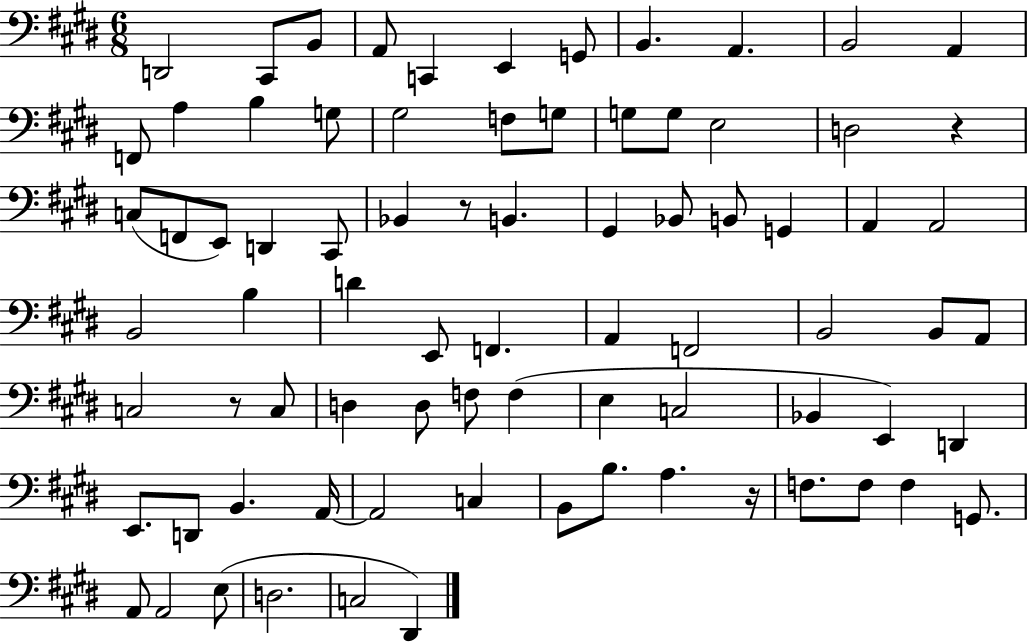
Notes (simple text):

D2/h C#2/e B2/e A2/e C2/q E2/q G2/e B2/q. A2/q. B2/h A2/q F2/e A3/q B3/q G3/e G#3/h F3/e G3/e G3/e G3/e E3/h D3/h R/q C3/e F2/e E2/e D2/q C#2/e Bb2/q R/e B2/q. G#2/q Bb2/e B2/e G2/q A2/q A2/h B2/h B3/q D4/q E2/e F2/q. A2/q F2/h B2/h B2/e A2/e C3/h R/e C3/e D3/q D3/e F3/e F3/q E3/q C3/h Bb2/q E2/q D2/q E2/e. D2/e B2/q. A2/s A2/h C3/q B2/e B3/e. A3/q. R/s F3/e. F3/e F3/q G2/e. A2/e A2/h E3/e D3/h. C3/h D#2/q